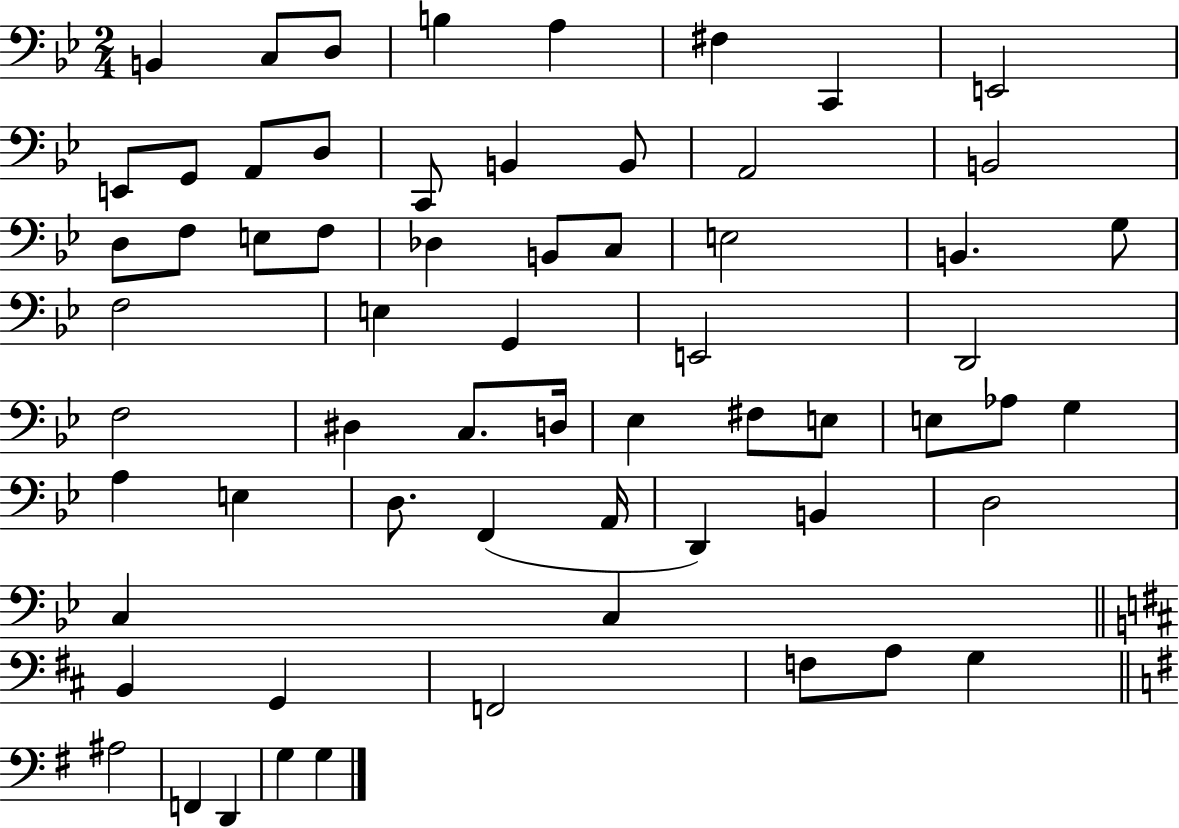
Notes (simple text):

B2/q C3/e D3/e B3/q A3/q F#3/q C2/q E2/h E2/e G2/e A2/e D3/e C2/e B2/q B2/e A2/h B2/h D3/e F3/e E3/e F3/e Db3/q B2/e C3/e E3/h B2/q. G3/e F3/h E3/q G2/q E2/h D2/h F3/h D#3/q C3/e. D3/s Eb3/q F#3/e E3/e E3/e Ab3/e G3/q A3/q E3/q D3/e. F2/q A2/s D2/q B2/q D3/h C3/q C3/q B2/q G2/q F2/h F3/e A3/e G3/q A#3/h F2/q D2/q G3/q G3/q